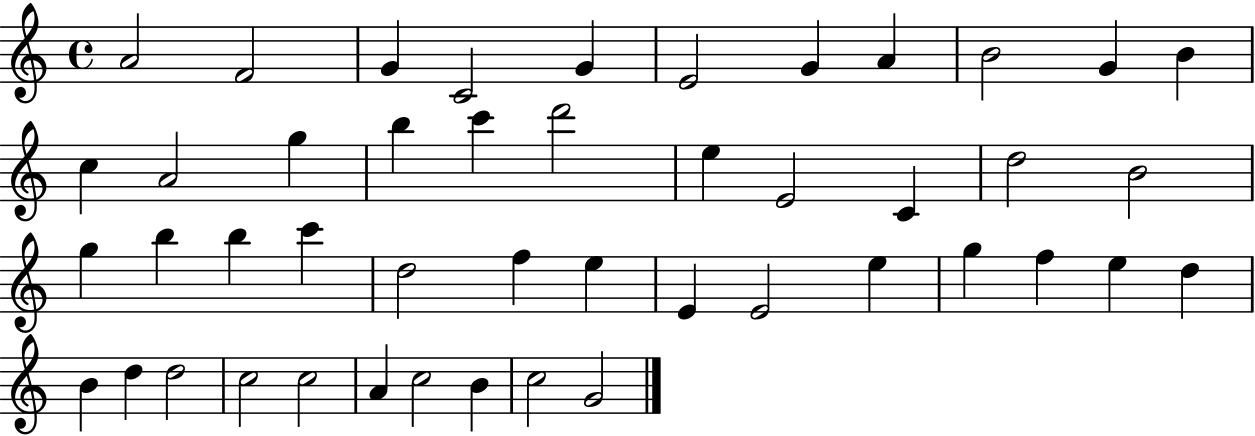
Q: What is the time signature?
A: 4/4